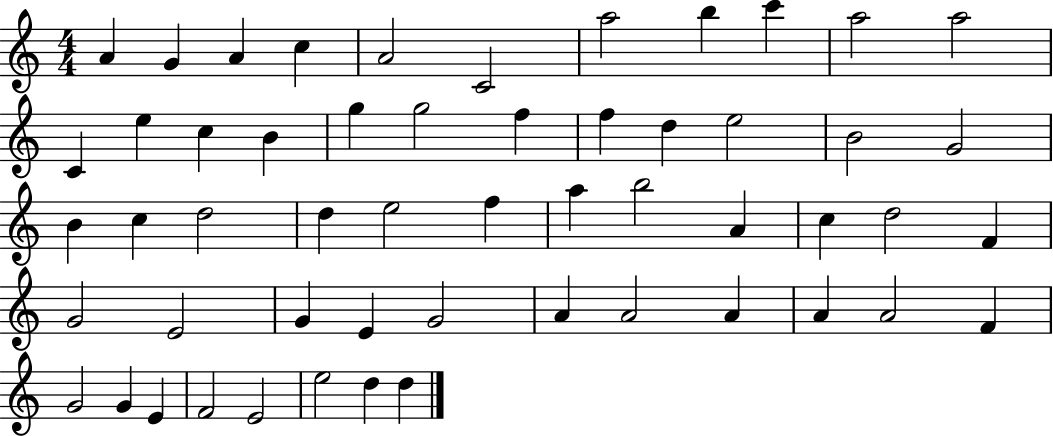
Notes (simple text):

A4/q G4/q A4/q C5/q A4/h C4/h A5/h B5/q C6/q A5/h A5/h C4/q E5/q C5/q B4/q G5/q G5/h F5/q F5/q D5/q E5/h B4/h G4/h B4/q C5/q D5/h D5/q E5/h F5/q A5/q B5/h A4/q C5/q D5/h F4/q G4/h E4/h G4/q E4/q G4/h A4/q A4/h A4/q A4/q A4/h F4/q G4/h G4/q E4/q F4/h E4/h E5/h D5/q D5/q